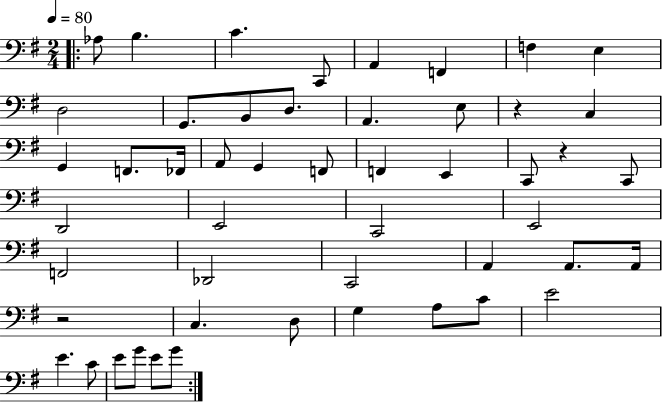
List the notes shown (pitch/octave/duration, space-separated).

Ab3/e B3/q. C4/q. C2/e A2/q F2/q F3/q E3/q D3/h G2/e. B2/e D3/e. A2/q. E3/e R/q C3/q G2/q F2/e. Fb2/s A2/e G2/q F2/e F2/q E2/q C2/e R/q C2/e D2/h E2/h C2/h E2/h F2/h Db2/h C2/h A2/q A2/e. A2/s R/h C3/q. D3/e G3/q A3/e C4/e E4/h E4/q. C4/e E4/e G4/e E4/e G4/e